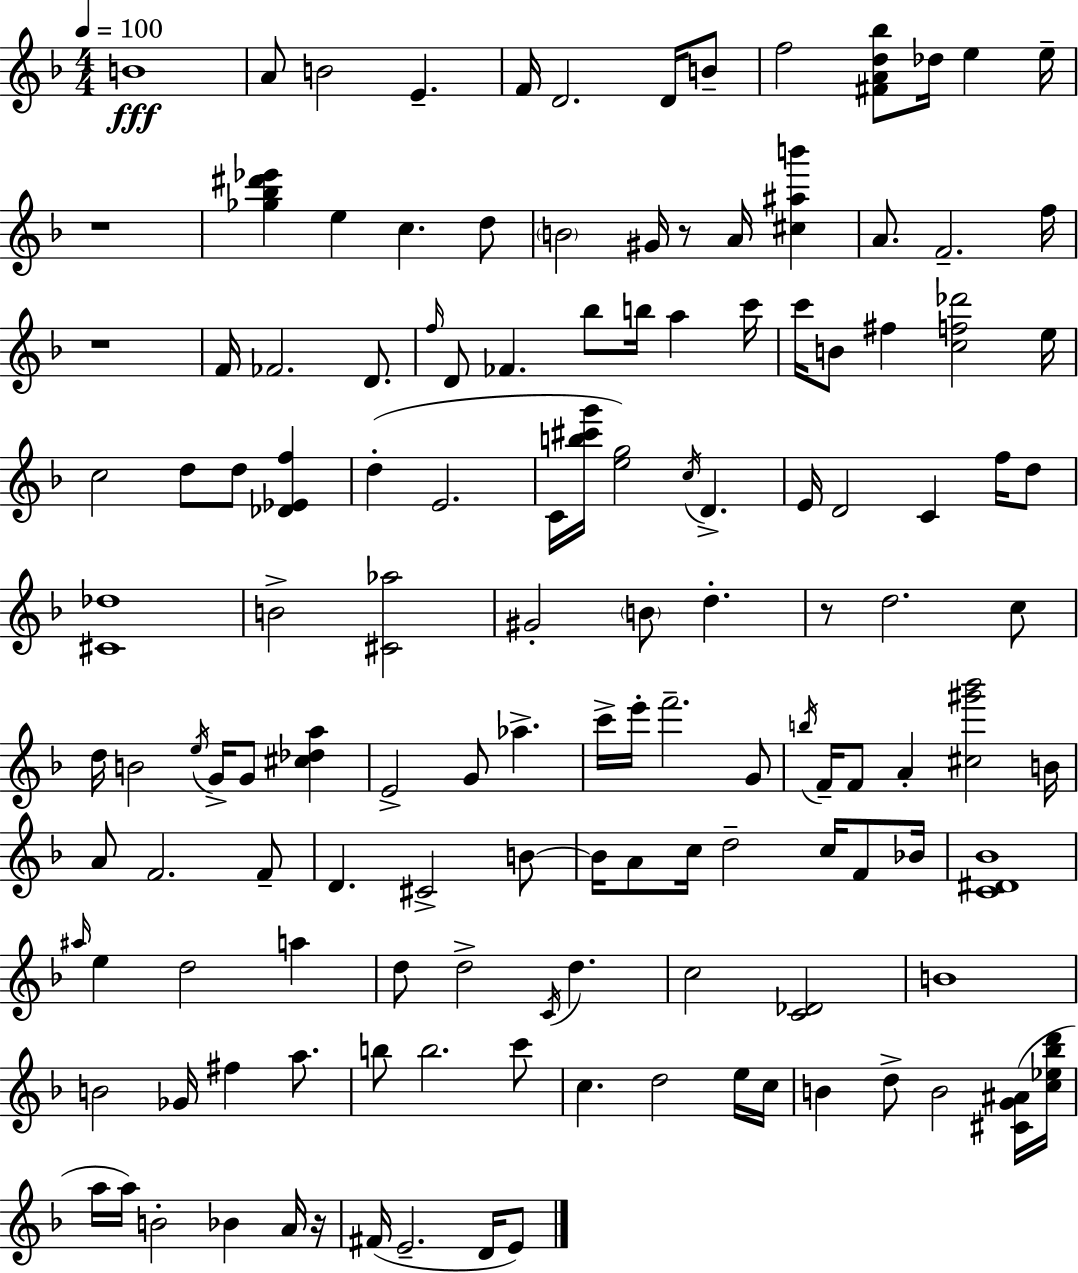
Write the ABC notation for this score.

X:1
T:
M:4/4
L:1/8
Q:1/4=100
K:F
!fff!=B8 | A =B4 !tenuto!E3 | F/2 D6 D/2 !tenuto!=B | f4 [^FAdb] _d/2 e2 !tenuto!e/2 |
z8 | [_gb^d'_e']2 =e2 c3 =d | =B4 ^G/2 z A/2 [^c^a=b']2 | A3/2 !tenuto!F6 f/2 |
z8 | F/2 _F6 D3/2 | {f/2} D _F3 b =b/2 a2 c'/2 | c'/2 =B ^f2 [c=f_d']4 e/2 |
c4 d d [_D_Ef]2 | (.d2 E6 | C/2 [=b^c'g']/2 [eg]4) {/=c/2} !accent!D3 | E/2 D4 C2 f/2 d |
[^C_d]8 | !accent!=B4 [^C_a]4 | .^G4 =B .d3 | z d6 c |
d/2 =B4 {/e/2} !accent!G/2 G [^c_da]2 | !accent!E4 G !accent!_a3 | !accent!c'/2 .e'/2 !tenuto!f'6 G | {/=b/2} !tenuto!F/2 F .A2 [^c^g'_b']4 =B/2 |
A F6 !tenuto!F | D3 !accent!^C4 =B- | =B/2 A c/2 !tenuto!d4 c/2 F _B/2 | [C^DB]8 |
{^a/2} e2 d4 =a2 | d !accent!d4 {/C/2} d3 | c4 [C_D]4 | =B8 |
=B4 _G/2 ^f2 a3/2 | =b =b6 c' | c3 d4 e/2 c/2 | =B2 !accent!d =B4 ([^CG^A]/2 [=c_e_bd']/2 |
a/2 a/2) .=B4 _B2 A/2 z/2 | (^F/2 !tenuto!E6 D/2 E) |]